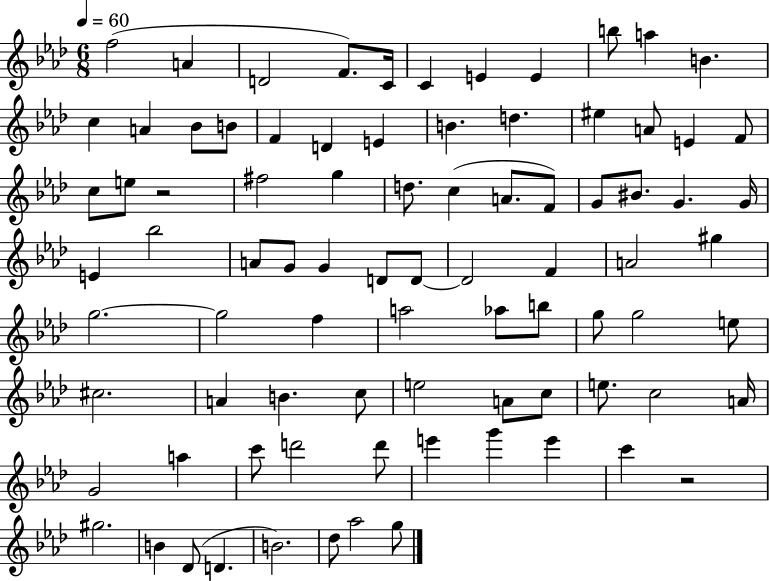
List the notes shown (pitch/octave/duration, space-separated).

F5/h A4/q D4/h F4/e. C4/s C4/q E4/q E4/q B5/e A5/q B4/q. C5/q A4/q Bb4/e B4/e F4/q D4/q E4/q B4/q. D5/q. E#5/q A4/e E4/q F4/e C5/e E5/e R/h F#5/h G5/q D5/e. C5/q A4/e. F4/e G4/e B#4/e. G4/q. G4/s E4/q Bb5/h A4/e G4/e G4/q D4/e D4/e D4/h F4/q A4/h G#5/q G5/h. G5/h F5/q A5/h Ab5/e B5/e G5/e G5/h E5/e C#5/h. A4/q B4/q. C5/e E5/h A4/e C5/e E5/e. C5/h A4/s G4/h A5/q C6/e D6/h D6/e E6/q G6/q E6/q C6/q R/h G#5/h. B4/q Db4/e D4/q. B4/h. Db5/e Ab5/h G5/e